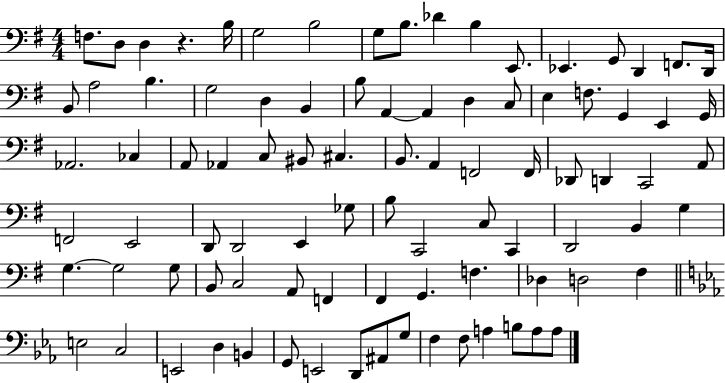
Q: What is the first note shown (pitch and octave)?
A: F3